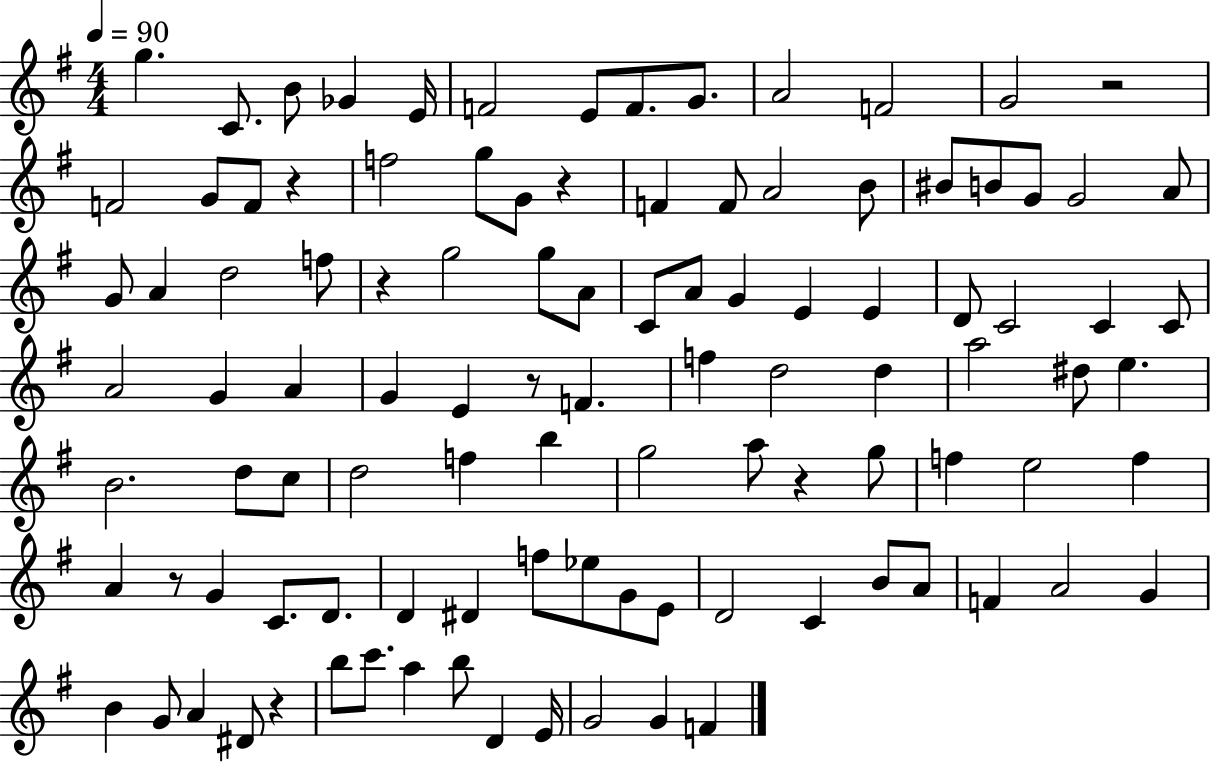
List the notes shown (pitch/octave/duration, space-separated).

G5/q. C4/e. B4/e Gb4/q E4/s F4/h E4/e F4/e. G4/e. A4/h F4/h G4/h R/h F4/h G4/e F4/e R/q F5/h G5/e G4/e R/q F4/q F4/e A4/h B4/e B#4/e B4/e G4/e G4/h A4/e G4/e A4/q D5/h F5/e R/q G5/h G5/e A4/e C4/e A4/e G4/q E4/q E4/q D4/e C4/h C4/q C4/e A4/h G4/q A4/q G4/q E4/q R/e F4/q. F5/q D5/h D5/q A5/h D#5/e E5/q. B4/h. D5/e C5/e D5/h F5/q B5/q G5/h A5/e R/q G5/e F5/q E5/h F5/q A4/q R/e G4/q C4/e. D4/e. D4/q D#4/q F5/e Eb5/e G4/e E4/e D4/h C4/q B4/e A4/e F4/q A4/h G4/q B4/q G4/e A4/q D#4/e R/q B5/e C6/e. A5/q B5/e D4/q E4/s G4/h G4/q F4/q